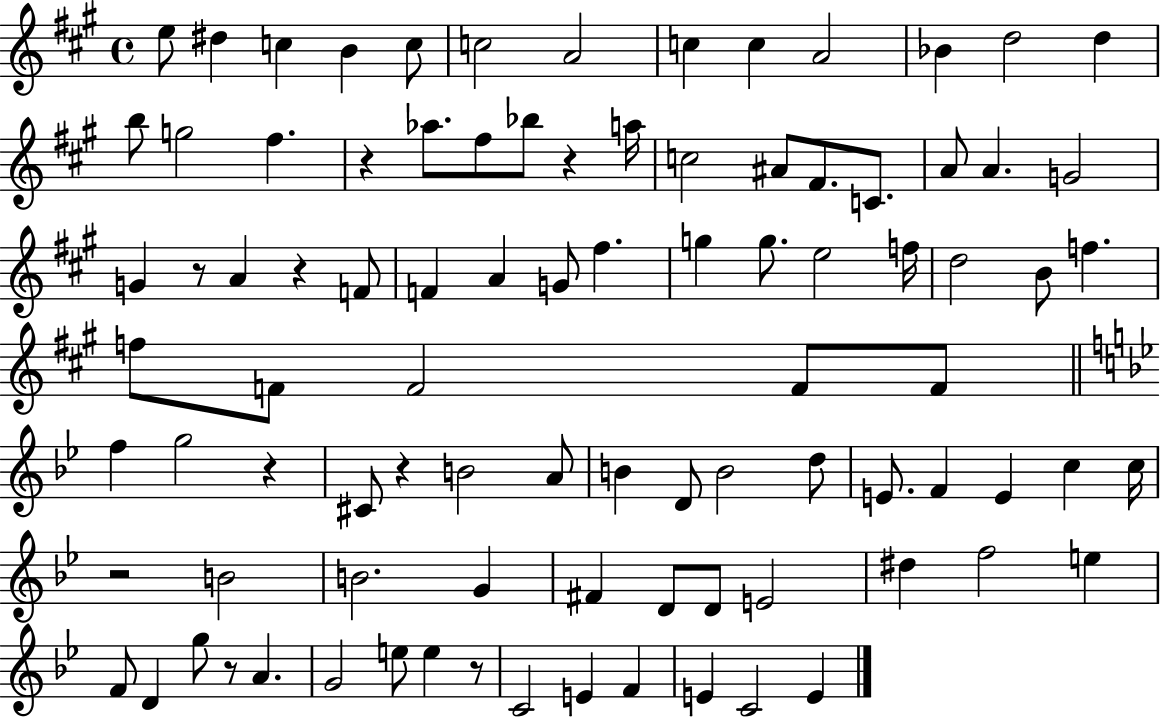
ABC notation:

X:1
T:
M:C
L:1/8
K:A
e ^d2 =c2 B2 =c | =c4 A4 | =c2 =c2 A4 | _B2 d4 d2 |
b =g4 f3 | z2 _a3/2 f _b z2 =a/2 | =c4 ^A F3/2 =C3/2 | A A3 =G4 |
=G2 z A2 z2 =F | =F2 A2 =G ^f3 | =g2 =g3/2 e4 =f/2 | d4 B =f3 |
=f =F =F4 =F =F ||
K:Bb
f2 g4 z2 | ^C z2 =B4 A | =B2 D =B4 d | =E3/2 F2 =E2 c2 c/2 |
z4 =B4 | =B6 G2 | ^F2 D D =E4 | ^d2 f4 =e2 |
F D2 g z A3 | G4 =e =e2 z | C4 =E2 F2 | =E2 C4 =E2 |]